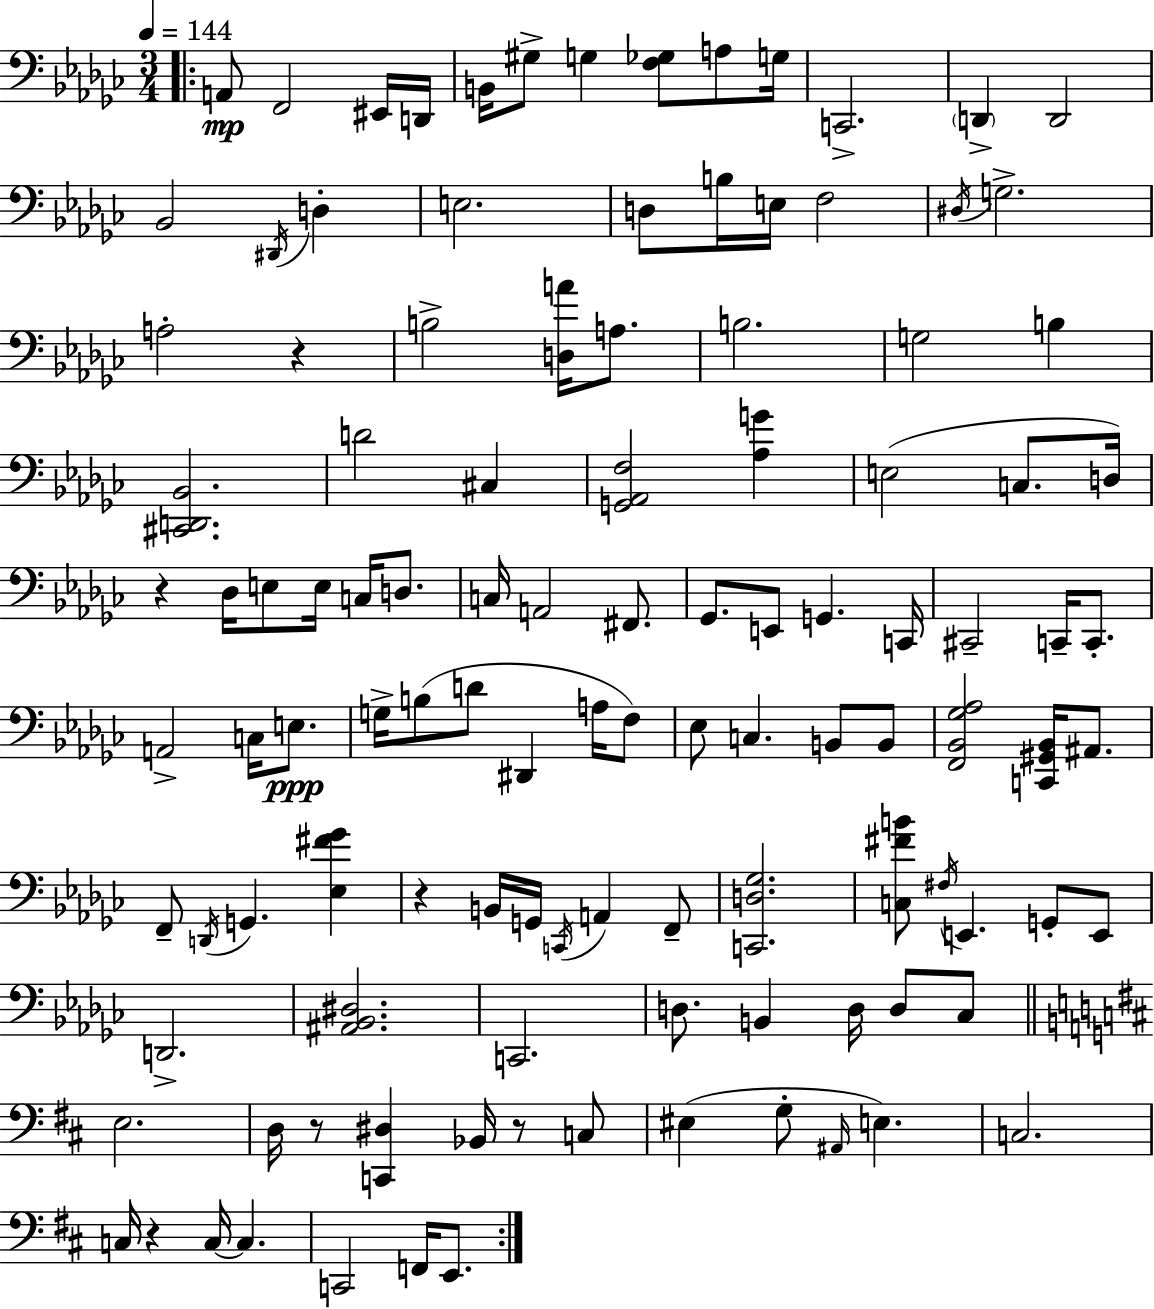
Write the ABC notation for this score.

X:1
T:
M:3/4
L:1/8
Q:1/4=144
K:Ebm clef=bass
|: !mp!=A,, F,,4 ^E,,/2 =D,,/2 | =B,,/2 !accent!^G, =G,2 [F,_G,] =A, =G,/2 | !accent!=C,,6 | !accent!=D,,2 =D,,4 |
B,,4 {/^D,,/2} .=D,2 | =E,6 | =D, =B,/2 =E,/2 F,4 | {/^D,/2} !accent!=G,6 |
.=A,4 z2 | !accent!=B,4 [=D,=A]/2 =A,3/2 | =B,6 | =G,4 =B,2 |
[^C,,=D,,B,,]6 | =D4 ^C,2 | [=G,,A,,F,]4 [A,=G]2 | (=E,4 =C,3/2 =D,/2) |
z2 D,/2 =E, =E,/2 =C,/2 =D,3/2 | =C,/2 =A,,4 ^F,,3/2 | G,,3/2 =E,, =G,,3 =C,,/2 | !tenuto!^C,,4 !tenuto!=C,,/2 .=C,,3/2 |
!accent!=A,,4 =C,/2 !ppp!=E,3/2 | !accent!=G,/2 (=B, =D ^D,,2 =A,/2 F,) | E, =C,3 =B,, =B,, | [F,,B,,G,A,]4 [=C,,^G,,B,,]/2 ^A,,3/2 |
!tenuto!F,, {/=D,,/2} =G,,3 [E,^F_G]2 | z2 =B,,/2 =G,,/2 {/=C,,/2} =A,,2 !tenuto!F,, | [=C,,=D,G,]6 | [=C,^F=B] {/^F,/2} =E,,3 .=G,, =E,, |
!accent!=D,,6 | [^A,,B,,^D,]6 | =C,,6 | =D,3/2 =B,,2 =D,/2 =D, C, ||
K:D clef=bass
E,6 | D,/2 z [=C,,^D,]2 _B,,/2 z =C, | (^E,2 .G, {^A,,/2} =E,3) | =C,6 |
=C,/2 z2 =C,/2- =C,3 | =C,,4 =F,,/2 E,,3/2 :|